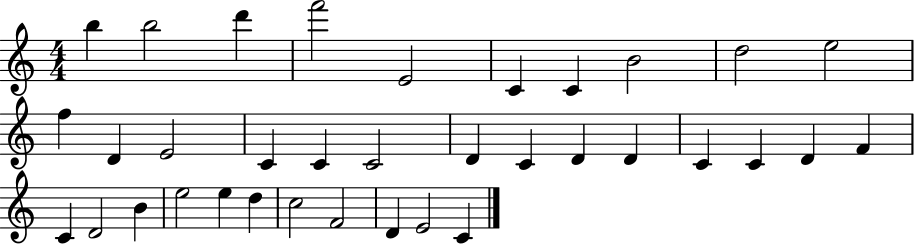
B5/q B5/h D6/q F6/h E4/h C4/q C4/q B4/h D5/h E5/h F5/q D4/q E4/h C4/q C4/q C4/h D4/q C4/q D4/q D4/q C4/q C4/q D4/q F4/q C4/q D4/h B4/q E5/h E5/q D5/q C5/h F4/h D4/q E4/h C4/q